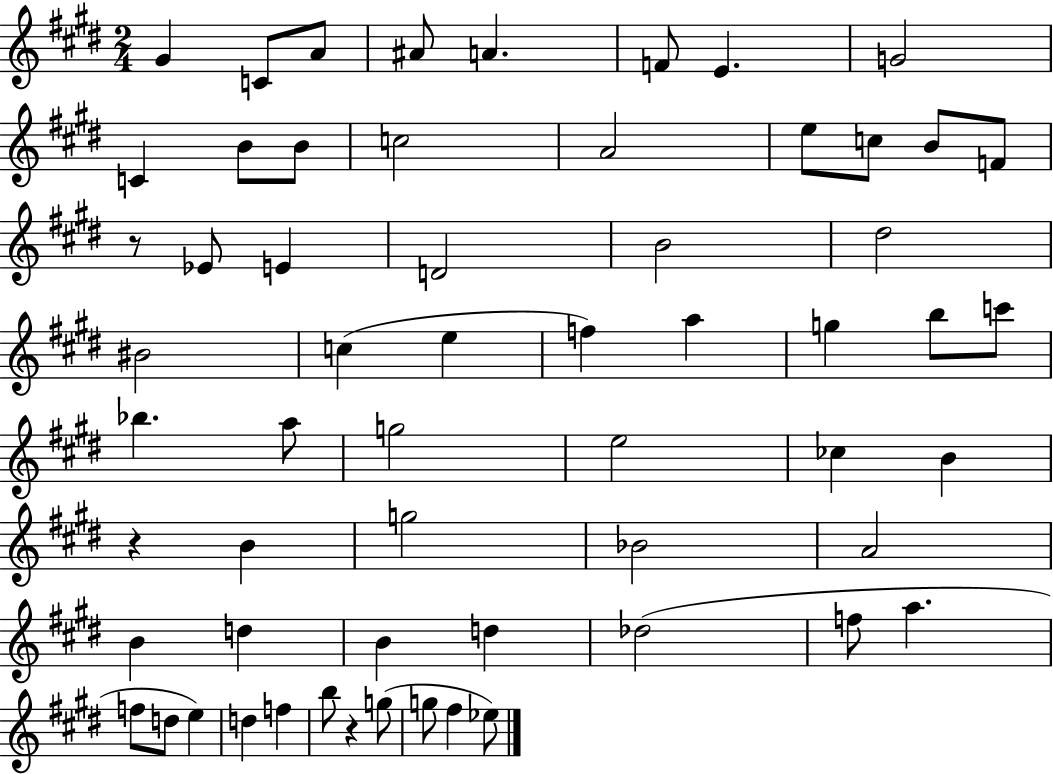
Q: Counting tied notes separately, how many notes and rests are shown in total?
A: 60